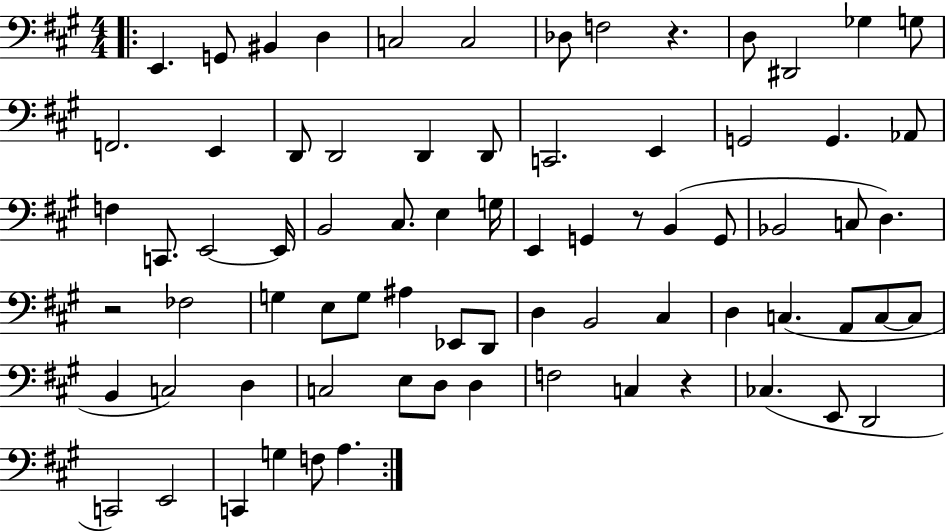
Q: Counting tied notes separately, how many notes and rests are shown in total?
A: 75